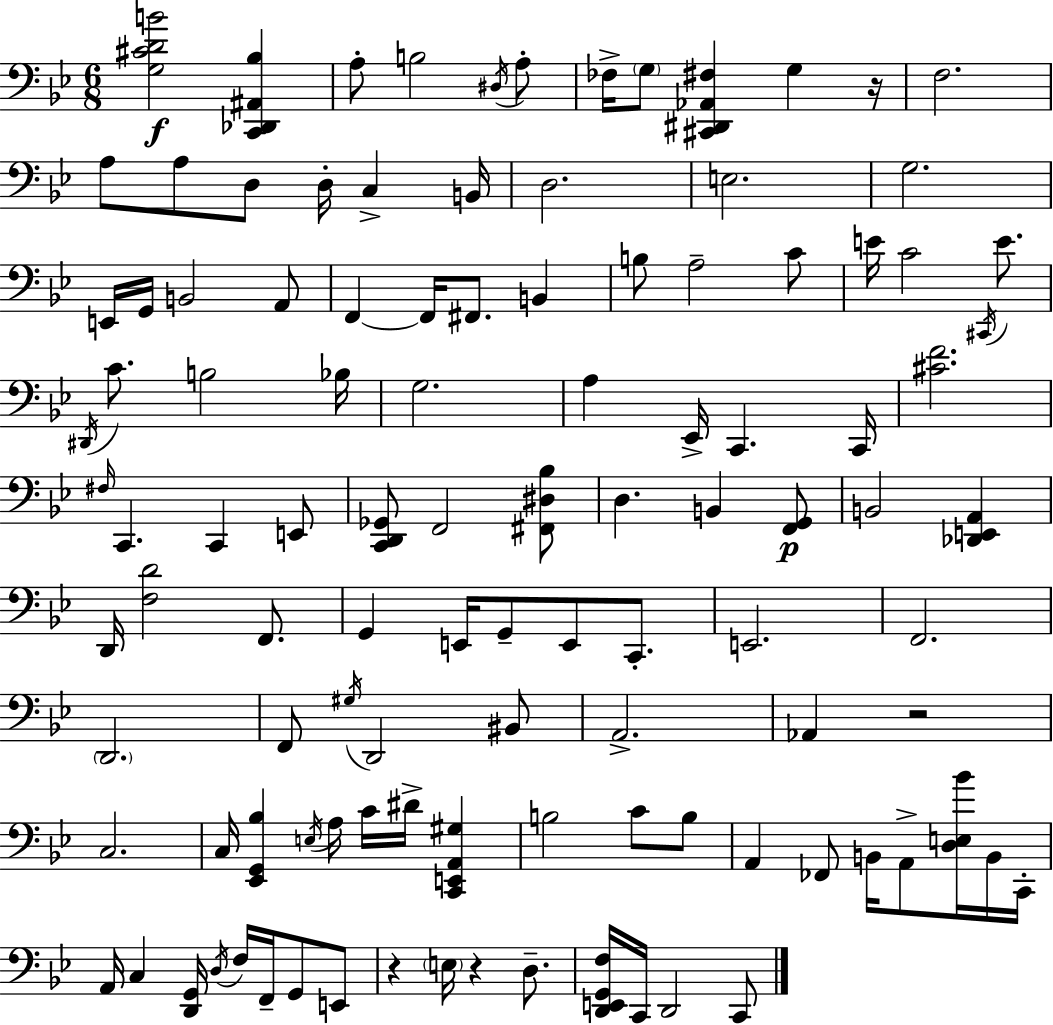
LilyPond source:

{
  \clef bass
  \numericTimeSignature
  \time 6/8
  \key bes \major
  <g cis' d' b'>2\f <c, des, ais, bes>4 | a8-. b2 \acciaccatura { dis16 } a8-. | fes16-> \parenthesize g8 <cis, dis, aes, fis>4 g4 r16 | f2. | \break a8 a8 d8 d16-. c4-> b,16 | d2. | e2. | g2. | \break e,16 g,16 b,2 a,8 | f,4~ f,16 fis,8. b,4 | b8 a2-- c'8 | e'16 c'2 \acciaccatura { cis,16 } e'8. | \break \acciaccatura { dis,16 } c'8. b2 bes16 | g2. | a4 ees,16-> c,4. c,16 | <cis' f'>2. | \break \grace { fis16 } c,4. c,4 e,8 | <c, d, ges,>8 f,2 <fis, dis bes>8 | d4. b,4 <f, g,>8\p | b,2 <des, e, a,>4 | \break d,16 <f d'>2 f,8. | g,4 e,16 g,8-- e,8 c,8.-. | e,2. | f,2. | \break \parenthesize d,2. | f,8 \acciaccatura { gis16 } d,2 bis,8 | a,2.-> | aes,4 r2 | \break c2. | c16 <ees, g, bes>4 \acciaccatura { e16 } a16 c'16 dis'16-> <c, e, a, gis>4 | b2 c'8 b8 | a,4 fes,8 b,16 a,8-> <d e bes'>16 b,16 c,16-. | \break a,16 c4 <d, g,>16 \acciaccatura { d16 } f16 f,16-- g,8 e,8 | r4 \parenthesize e16 r4 d8.-- | <d, e, g, f>16 c,16 d,2 c,8 | \bar "|."
}